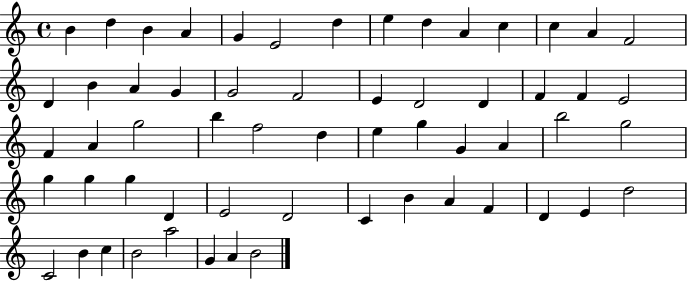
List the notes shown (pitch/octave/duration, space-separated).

B4/q D5/q B4/q A4/q G4/q E4/h D5/q E5/q D5/q A4/q C5/q C5/q A4/q F4/h D4/q B4/q A4/q G4/q G4/h F4/h E4/q D4/h D4/q F4/q F4/q E4/h F4/q A4/q G5/h B5/q F5/h D5/q E5/q G5/q G4/q A4/q B5/h G5/h G5/q G5/q G5/q D4/q E4/h D4/h C4/q B4/q A4/q F4/q D4/q E4/q D5/h C4/h B4/q C5/q B4/h A5/h G4/q A4/q B4/h